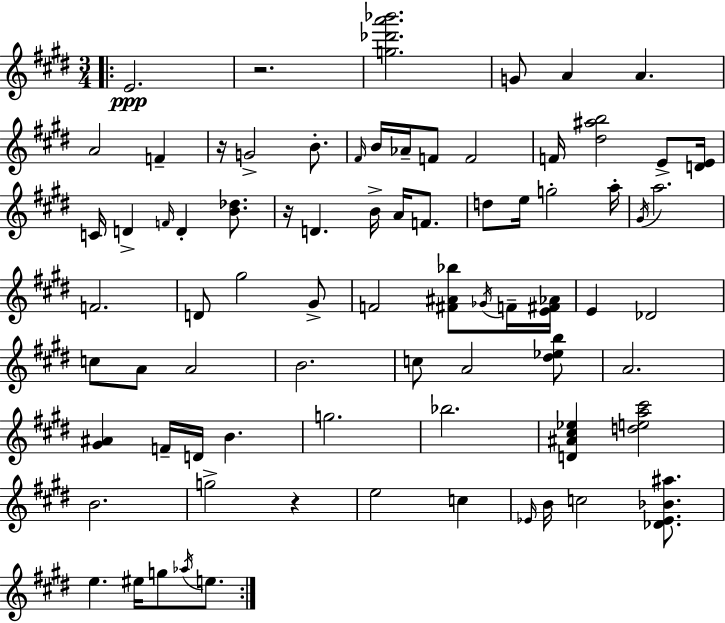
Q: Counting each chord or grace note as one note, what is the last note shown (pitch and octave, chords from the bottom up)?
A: E5